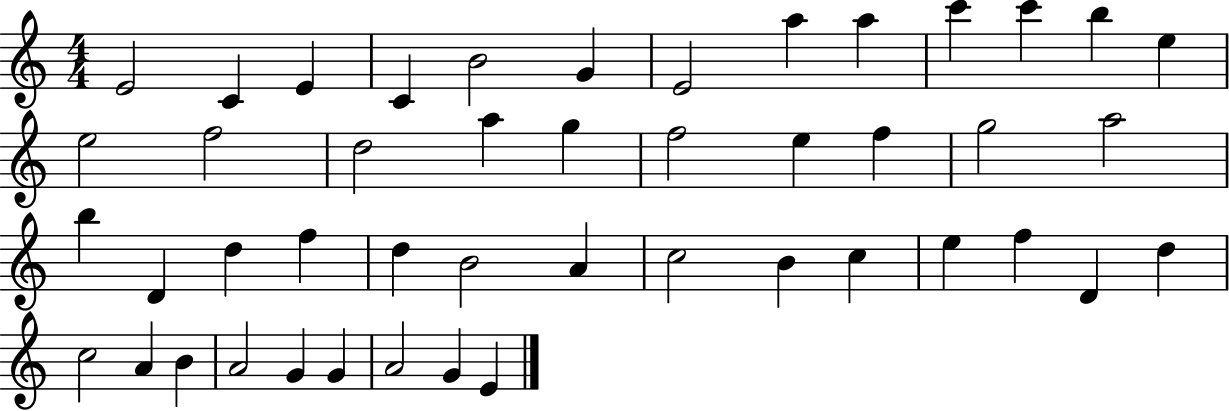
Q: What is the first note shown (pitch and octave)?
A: E4